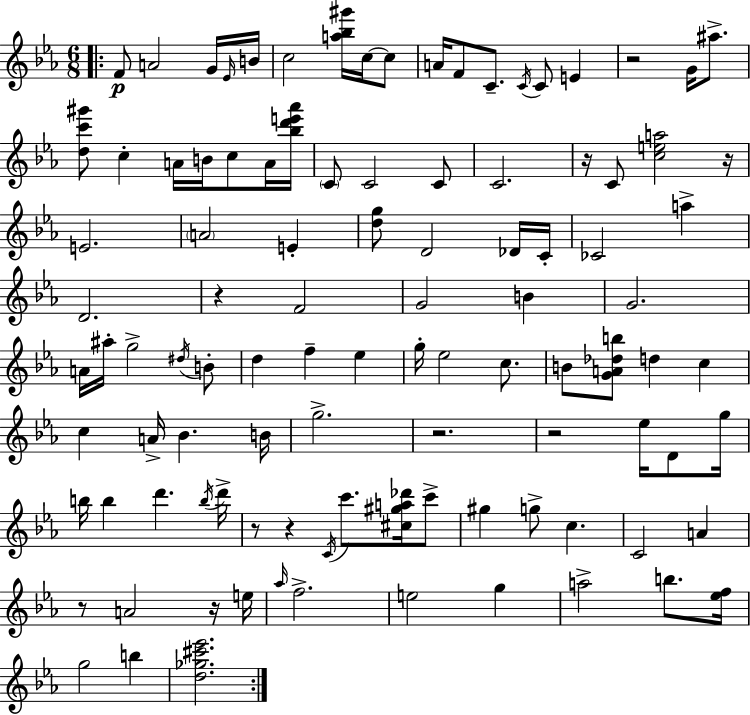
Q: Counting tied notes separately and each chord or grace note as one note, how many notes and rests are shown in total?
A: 103